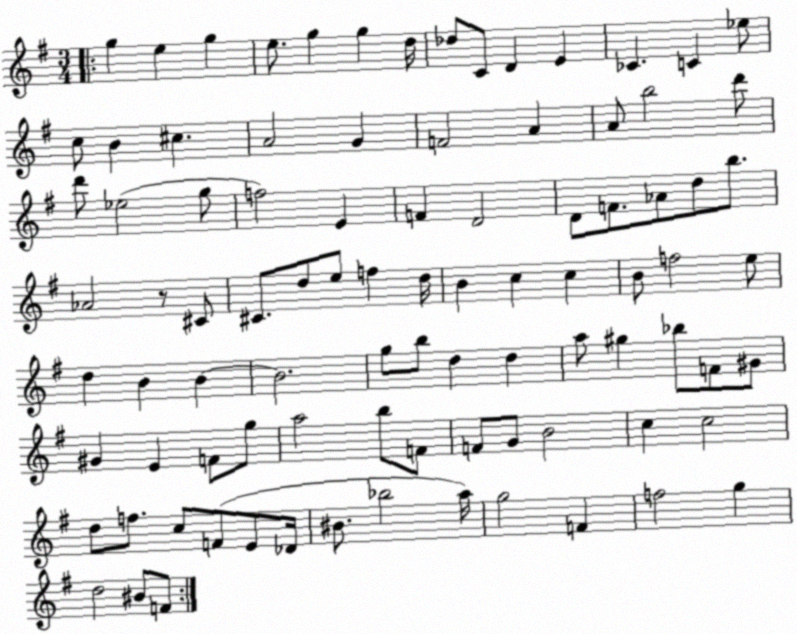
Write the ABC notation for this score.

X:1
T:
M:3/4
L:1/8
K:G
|: g2 e2 g2 | e3/2 g2 g2 d/2 | _d C =D2 E2 | _C3 =C2 _e |
c B2 ^c3 | A4 G2 | =F4 A2 | A b4 d' |
d' (_e4 g | =f4) E2 | =F2 D4 | D =F3/2 _A d b3/2 |
_A4 z ^C | ^C3/2 d e =f2 d/2 | B2 c2 c2 | B =f4 e |
d2 B2 B2- | B6 | g b d2 d2 | a ^g2 _b =F ^G |
^G2 E2 =F =g | a4 b =F | =F G B4 | c2 c4 |
d =f3/2 c (=F E _D/2 | ^B3/2 _b4 a/2) | g4 =F2 | =f4 g2 |
d4 ^B =F :|